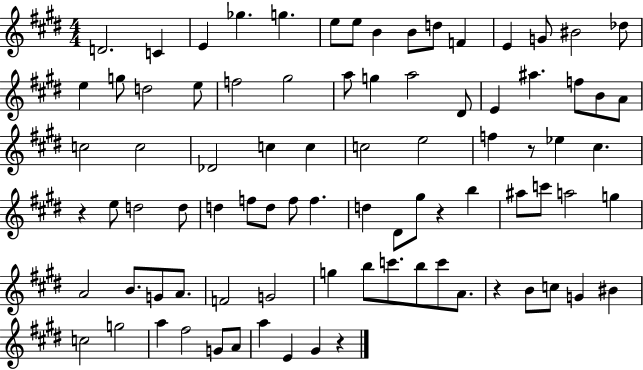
X:1
T:
M:4/4
L:1/8
K:E
=D6 =C2 | E2 _g3 =g3 | e e B2 B =d =F2 | E2 =G ^B4 _d |
e2 =g =d4 e | =f4 g4 | a =g2 a4 D | E2 ^a3 =f B =A |
=c4 =c4 | _D4 =c2 =c2 | =c4 e4 | =f2 z _e2 c3 |
z2 e =d4 =d | =d2 =f =d =f =f3 | =d2 ^D g z2 b2 | ^a =c' =a4 =g2 |
A4 B3/2 =G A3/2 | =F4 =G4 | =g2 b =c'3/2 b =c' A3/2 | z2 B =c =G2 ^B2 |
=c4 =g4 | a2 f4 =G A | a2 E2 G2 z2 |]